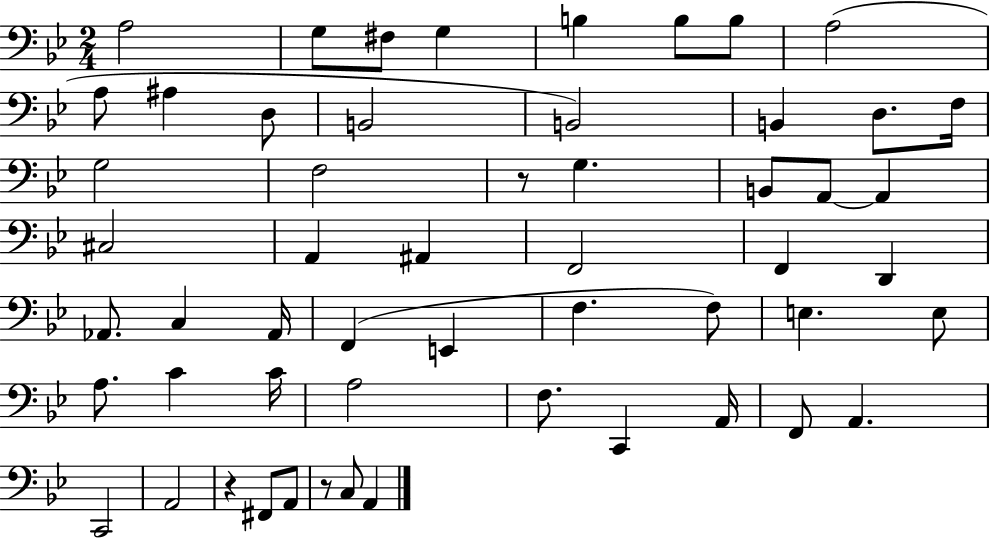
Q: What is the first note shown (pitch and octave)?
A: A3